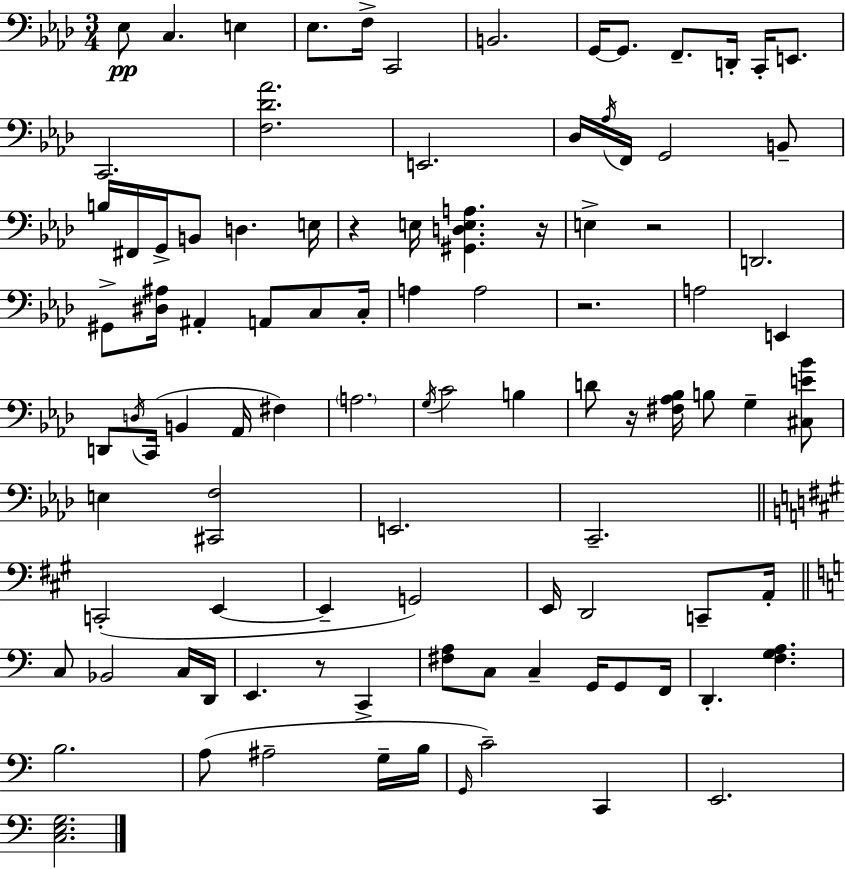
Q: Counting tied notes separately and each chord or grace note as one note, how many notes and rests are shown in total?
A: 98